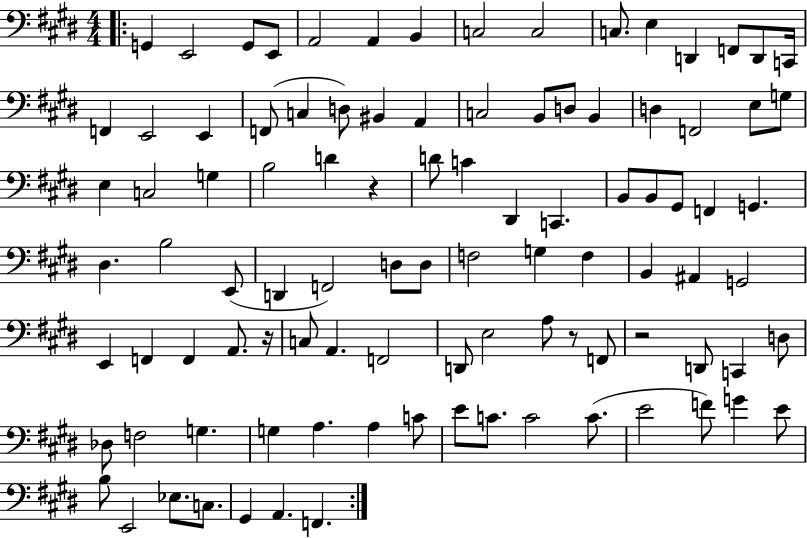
{
  \clef bass
  \numericTimeSignature
  \time 4/4
  \key e \major
  \repeat volta 2 { \bar ".|:" g,4 e,2 g,8 e,8 | a,2 a,4 b,4 | c2 c2 | c8. e4 d,4 f,8 d,8 c,16 | \break f,4 e,2 e,4 | f,8( c4 d8) bis,4 a,4 | c2 b,8 d8 b,4 | d4 f,2 e8 g8 | \break e4 c2 g4 | b2 d'4 r4 | d'8 c'4 dis,4 c,4. | b,8 b,8 gis,8 f,4 g,4. | \break dis4. b2 e,8( | d,4 f,2) d8 d8 | f2 g4 f4 | b,4 ais,4 g,2 | \break e,4 f,4 f,4 a,8. r16 | c8 a,4. f,2 | d,8 e2 a8 r8 f,8 | r2 d,8 c,4 d8 | \break des8 f2 g4. | g4 a4. a4 c'8 | e'8 c'8. c'2 c'8.( | e'2 f'8) g'4 e'8 | \break b8 e,2 ees8. c8. | gis,4 a,4. f,4. | }
}